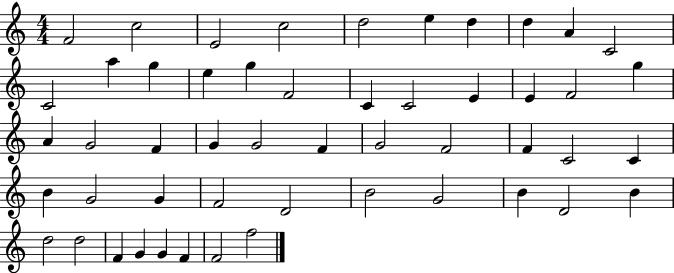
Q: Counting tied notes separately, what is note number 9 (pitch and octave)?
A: A4